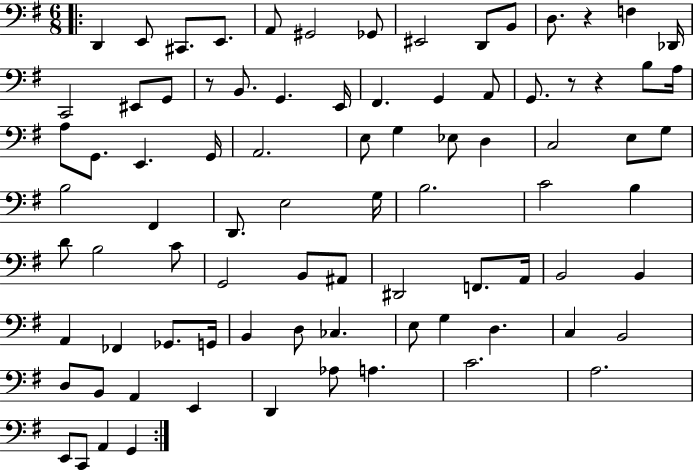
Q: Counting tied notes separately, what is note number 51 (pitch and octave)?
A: A#2